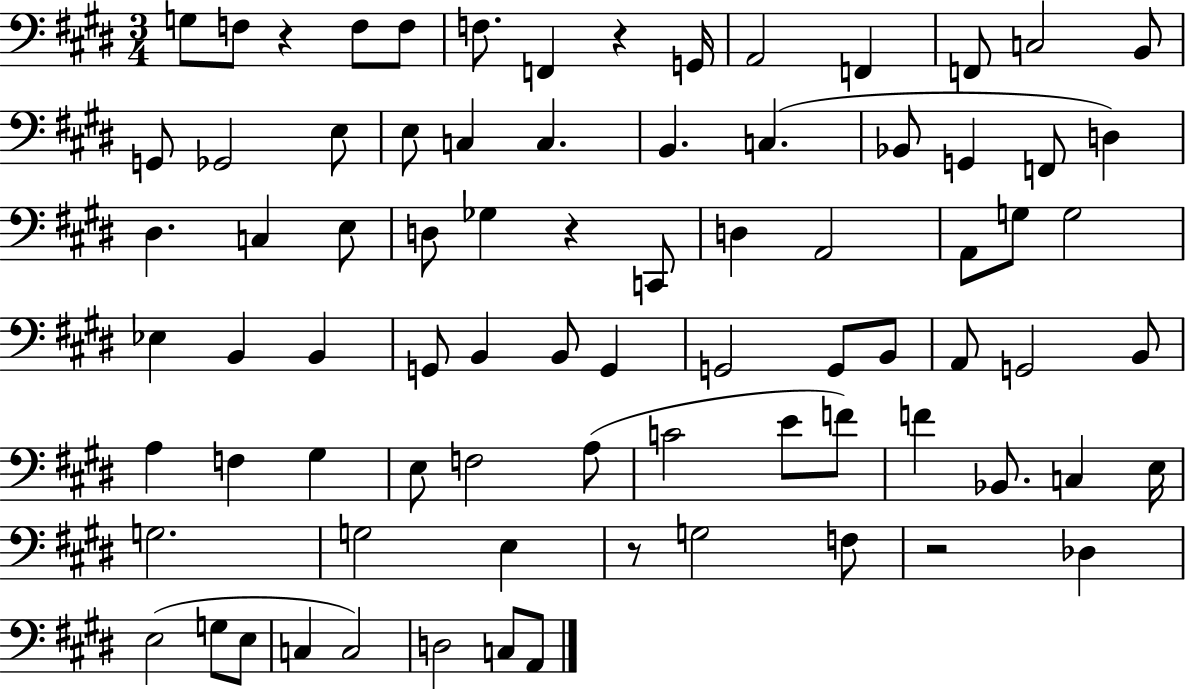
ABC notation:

X:1
T:
M:3/4
L:1/8
K:E clef=bass
=G, =F, z2 =F, =F, | =F,3/2 =F,,2 z2 =G,,/2 | A,,4 =F,,2 | =F,, =C,4 B,, |
=G,, _G,,4 E, | E, =C,2 =C,3 | B,,3 (=C,3 | _B,, =G,,2 =F,, =D,2) |
D,3 =C,2 E, | =D, _G,2 z2 =C,, | =D,2 A,,4 | A,, =G, =G,4 |
_E,2 B,,2 B,,2 | =G,, B,,2 B,, =G,,2 | =G,,4 =G,, B,, | A,, =G,,4 B,, |
A,2 =F,2 G,2 | E, =F,4 (A, | =C4 E =F) | =F2 _B,,3/2 =C,2 E,/2 |
=G,6 | =G,4 E,2 | z =G,4 =F, | z4 _D,2 |
(E,4 =G, E, | =C,2 =C,4) | =D,4 =C, A,, |]